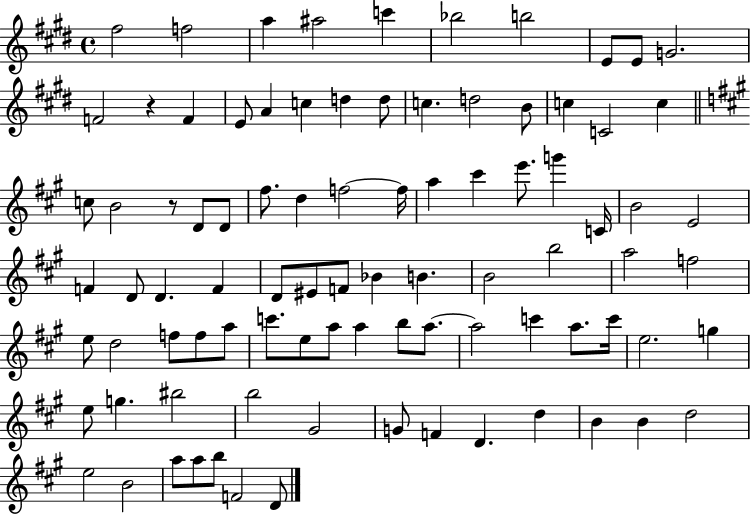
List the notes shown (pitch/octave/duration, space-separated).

F#5/h F5/h A5/q A#5/h C6/q Bb5/h B5/h E4/e E4/e G4/h. F4/h R/q F4/q E4/e A4/q C5/q D5/q D5/e C5/q. D5/h B4/e C5/q C4/h C5/q C5/e B4/h R/e D4/e D4/e F#5/e. D5/q F5/h F5/s A5/q C#6/q E6/e. G6/q C4/s B4/h E4/h F4/q D4/e D4/q. F4/q D4/e E#4/e F4/e Bb4/q B4/q. B4/h B5/h A5/h F5/h E5/e D5/h F5/e F5/e A5/e C6/e. E5/e A5/e A5/q B5/e A5/e. A5/h C6/q A5/e. C6/s E5/h. G5/q E5/e G5/q. B#5/h B5/h G#4/h G4/e F4/q D4/q. D5/q B4/q B4/q D5/h E5/h B4/h A5/e A5/e B5/e F4/h D4/e